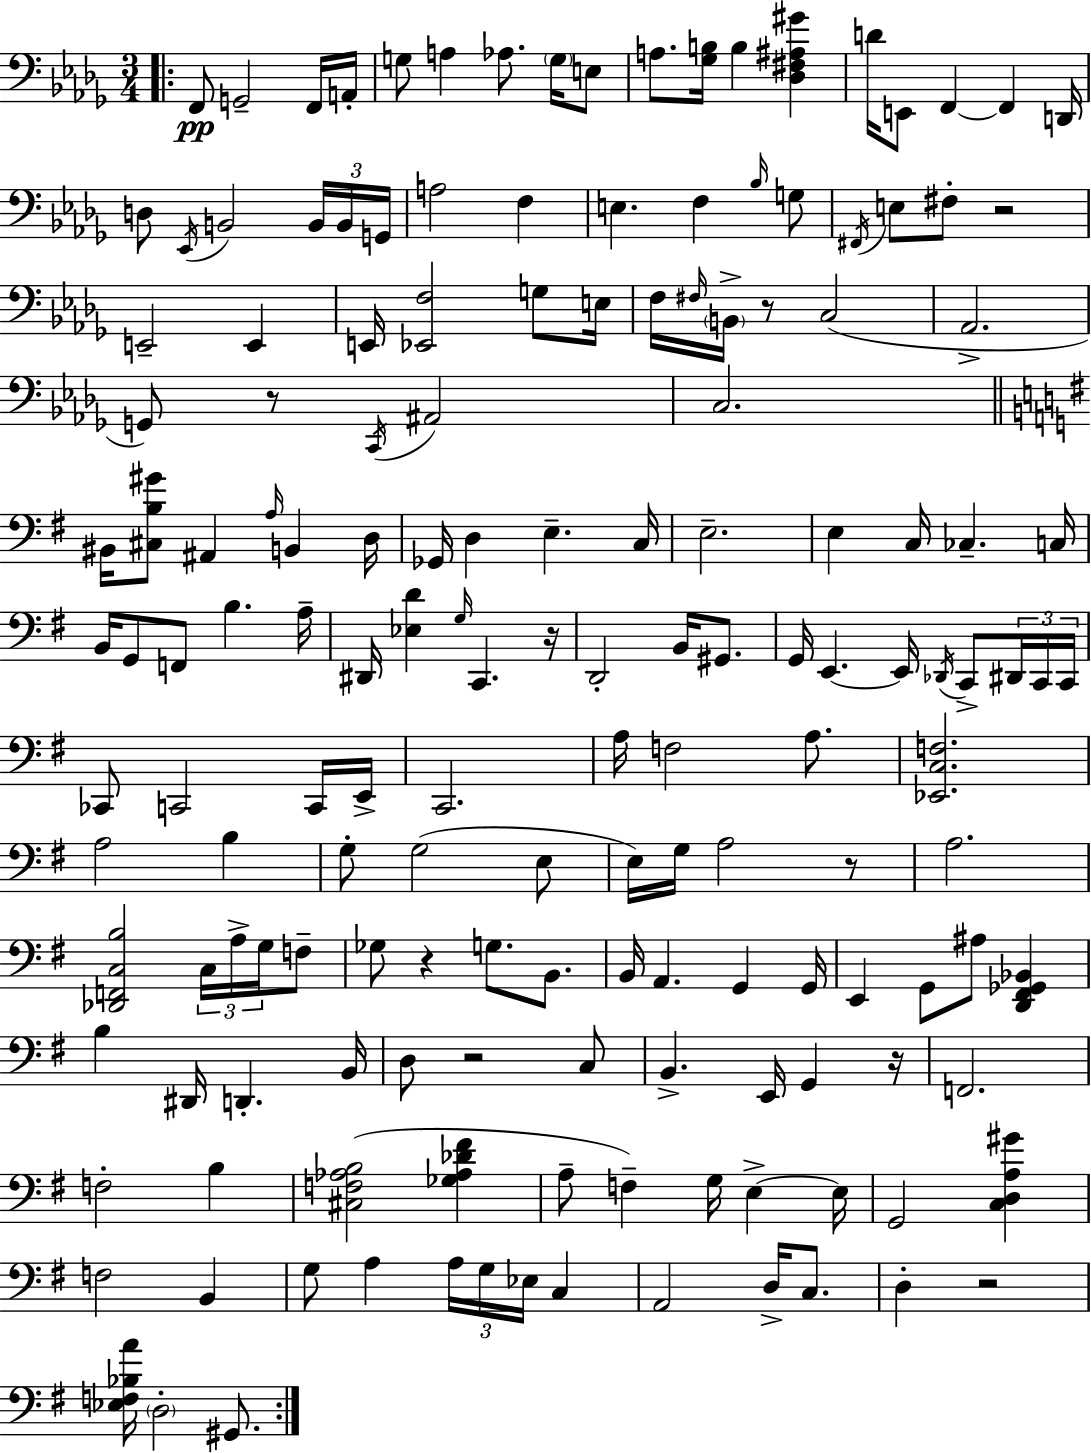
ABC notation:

X:1
T:
M:3/4
L:1/8
K:Bbm clef=bass
|: !pp!F,, !tenuto!=G,,4 F,,/2 .=A,,/2 | =G, =A,2 _A,3/2 =G,/2 =E, | =A,3/2 [G,=B,]/2 =B,2 [D,^F,^A,^G]2 | =D/2 =E,, F,,2- F,,2 =D,,/2 |
=D, {/E,,/2} =B,,4 (3=B,,/2 =B,,/2 =G,,/2 | =A,4 F,2 | =E,3 F,2 {B,/2} =G, | {/^F,,/2} =E, .^F, z4 |
!tenuto!=E,,4 =E,,2 | =E,,/2 [_E,,F,]4 =G, =E,/2 | F,/2 {^F,/2} !accent!=B,,/2 z (C,4 | !accent!A,,6 |
=G,,) z {/C,,/2} ^A,,4 | C,6 ||
K:Em clef=bass
^B,,/2 [^C,=B,^G] ^A,,2 {=A,/2} =B,,2 D,/2 | _G,,/2 D,2 !tenuto!E,3 C,/2 | !tenuto!E,6 | E,2 C,/2 !tenuto!_C,3 =C,/2 |
B,,/2 G,, =F,, B,3 !tenuto!A,/2 | ^D,,/2 [_E,=D]2 {G,/2} C,,3 z/2 | .D,,4 B,,/2 ^G,,3/2 | G,,/2 E,,3- E,,/2 {/_D,,/2} !accent!C,, (3^D,,/2 C,,/2 C,,/2 |
_C,, =C,,4 =C,,/2 !accent!E,,/2 | C,,6 | A,/2 =F,4 A,3/2 | [_E,,C,=F,]6 |
A,4 B,2 | .G, (G,4 E, | E,/2) G,/2 A,4 z | A,6 |
[_D,,=F,,C,B,]4 (3C,/2 !accent!A,/2 G,/2 !tenuto!=F, | _G, z2 =G,3/2 B,,3/2 | B,,/2 A,,3 G,,2 G,,/2 | E,,2 G,, ^A, [D,,F,,_G,,_B,,]2 |
B,2 ^D,,/2 .=D,,3 B,,/2 | D, z4 C, | !accent!B,,3 E,,/2 G,,2 z/2 | =F,,6 |
.=F,4 B,2 | ([^C,=F,_A,B,]4 [_G,_A,_D^F]2 | !tenuto!A, !tenuto!=F,2) G,/2 !accent!E,2- E,/2 | G,,4 [C,D,A,^G]2 |
=F,4 B,,2 | G, A,2 (3A,/2 G,/2 _E,/2 C,2 | A,,4 !accent!D,/2 C,3/2 | .D,2 z4 |
[_E,=F,_B,A]/2 .D,4 ^G,,3/2 :|